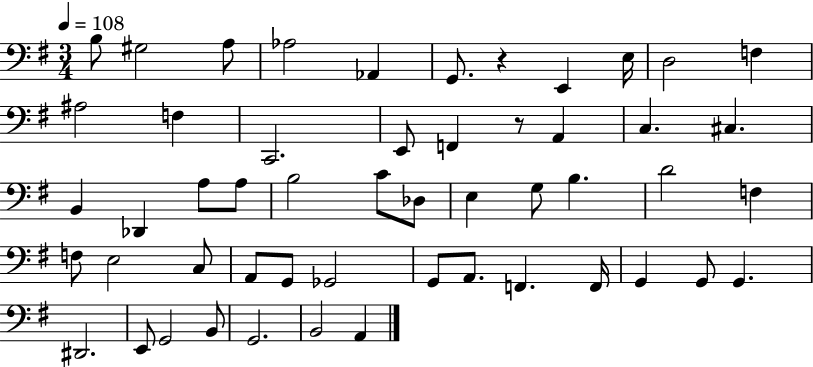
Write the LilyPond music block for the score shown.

{
  \clef bass
  \numericTimeSignature
  \time 3/4
  \key g \major
  \tempo 4 = 108
  b8 gis2 a8 | aes2 aes,4 | g,8. r4 e,4 e16 | d2 f4 | \break ais2 f4 | c,2. | e,8 f,4 r8 a,4 | c4. cis4. | \break b,4 des,4 a8 a8 | b2 c'8 des8 | e4 g8 b4. | d'2 f4 | \break f8 e2 c8 | a,8 g,8 ges,2 | g,8 a,8. f,4. f,16 | g,4 g,8 g,4. | \break dis,2. | e,8 g,2 b,8 | g,2. | b,2 a,4 | \break \bar "|."
}